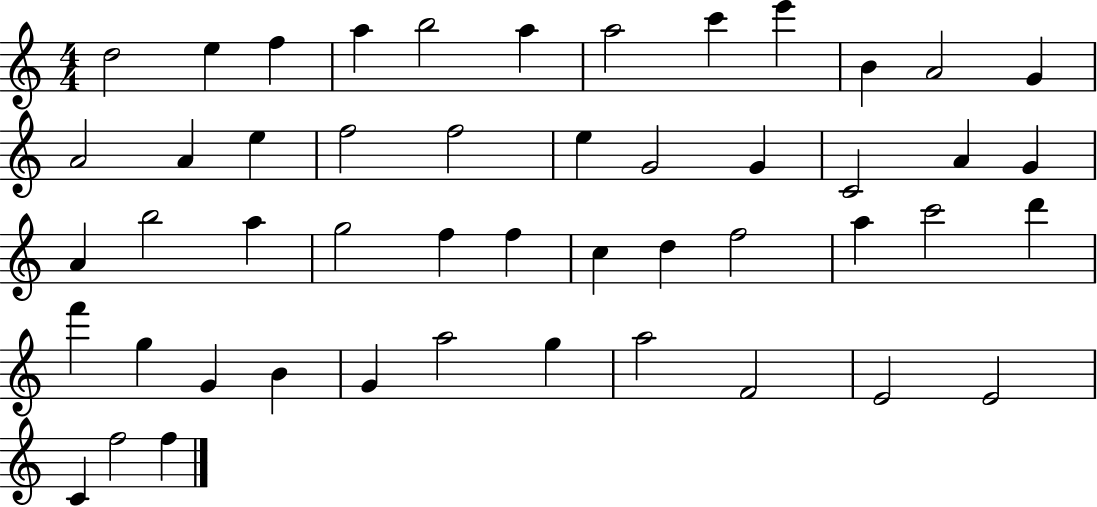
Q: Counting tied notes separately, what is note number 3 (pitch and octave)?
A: F5